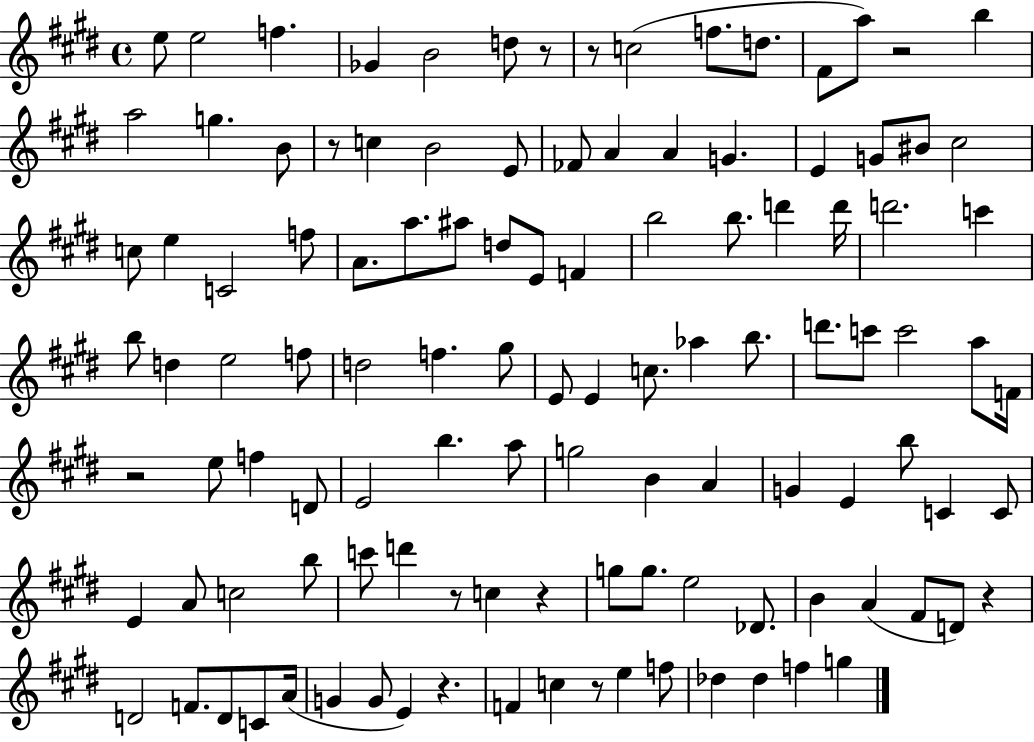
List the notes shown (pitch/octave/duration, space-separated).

E5/e E5/h F5/q. Gb4/q B4/h D5/e R/e R/e C5/h F5/e. D5/e. F#4/e A5/e R/h B5/q A5/h G5/q. B4/e R/e C5/q B4/h E4/e Fb4/e A4/q A4/q G4/q. E4/q G4/e B#4/e C#5/h C5/e E5/q C4/h F5/e A4/e. A5/e. A#5/e D5/e E4/e F4/q B5/h B5/e. D6/q D6/s D6/h. C6/q B5/e D5/q E5/h F5/e D5/h F5/q. G#5/e E4/e E4/q C5/e. Ab5/q B5/e. D6/e. C6/e C6/h A5/e F4/s R/h E5/e F5/q D4/e E4/h B5/q. A5/e G5/h B4/q A4/q G4/q E4/q B5/e C4/q C4/e E4/q A4/e C5/h B5/e C6/e D6/q R/e C5/q R/q G5/e G5/e. E5/h Db4/e. B4/q A4/q F#4/e D4/e R/q D4/h F4/e. D4/e C4/e A4/s G4/q G4/e E4/q R/q. F4/q C5/q R/e E5/q F5/e Db5/q Db5/q F5/q G5/q